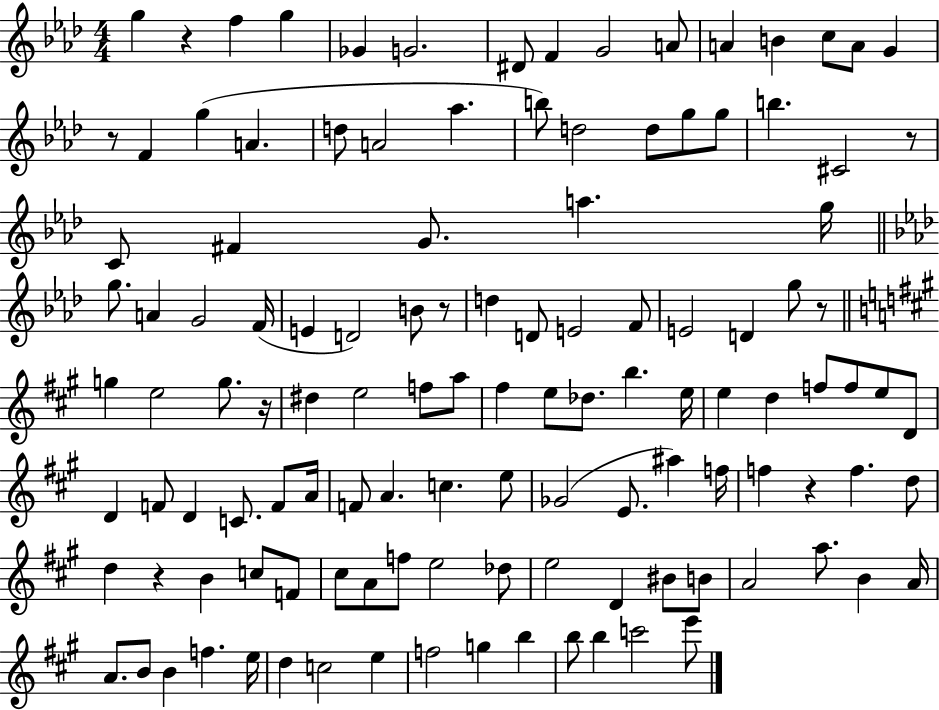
X:1
T:
M:4/4
L:1/8
K:Ab
g2 z2 f2 g2 | _G2 =G6 | ^D F2 G4 =A | =A2 =B2 c =A G2 |
z F2 (g2 =A3 | =d =A4 _a3 | =b) =d4 =d g g | =b3 ^C4 z |
C ^F2 G3/2 =a3 g/2 ||
K:Ab
g3/2 =A2 G4 (F/2 | =E2 =D4) =B z | =d2 =D =E4 F | =E4 =D2 g z ||
K:A
=g2 e4 =g3/2 z/2 | ^d2 e4 =f a | f2 e _d3/2 b3 e/2 | e2 d2 =f =f e D |
D2 =F D2 =C3/2 =F A/2 | =F A3 =c3 e | (_G4 E3/2 ^a2) =f/2 | =f2 z2 =f3 d |
d2 z2 B2 =c =F | c A =f e4 _d | e4 D2 ^B =B | A4 a3/2 B2 A/2 |
A3/2 B B2 =f3 e/2 | d2 =c4 e2 | =f4 =g2 b2 | b b2 =c'4 e' |]